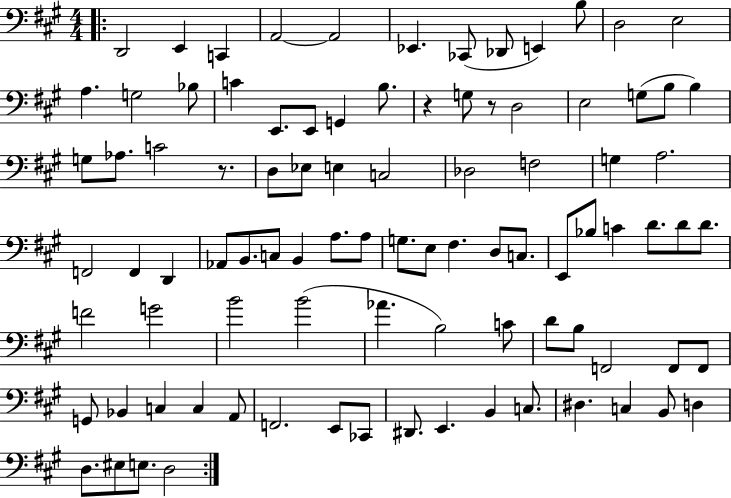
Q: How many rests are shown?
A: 3